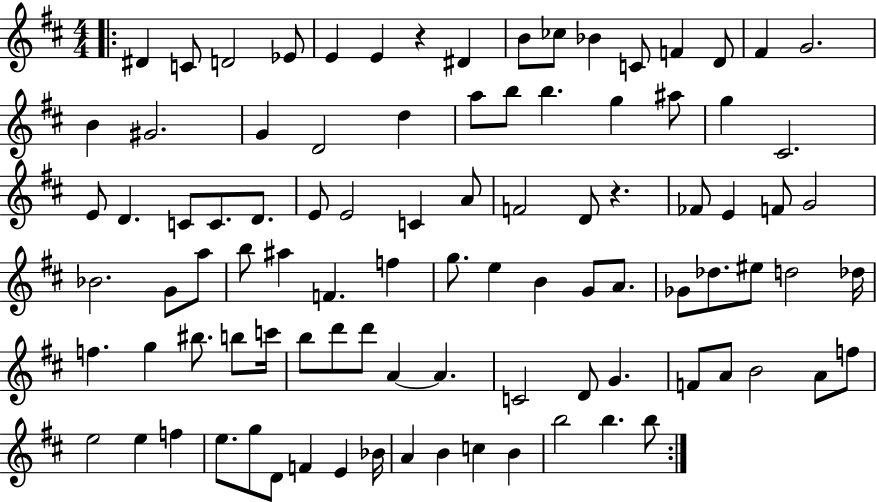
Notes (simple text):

D#4/q C4/e D4/h Eb4/e E4/q E4/q R/q D#4/q B4/e Cb5/e Bb4/q C4/e F4/q D4/e F#4/q G4/h. B4/q G#4/h. G4/q D4/h D5/q A5/e B5/e B5/q. G5/q A#5/e G5/q C#4/h. E4/e D4/q. C4/e C4/e. D4/e. E4/e E4/h C4/q A4/e F4/h D4/e R/q. Fb4/e E4/q F4/e G4/h Bb4/h. G4/e A5/e B5/e A#5/q F4/q. F5/q G5/e. E5/q B4/q G4/e A4/e. Gb4/e Db5/e. E#5/e D5/h Db5/s F5/q. G5/q B#5/e. B5/e C6/s B5/e D6/e D6/e A4/q A4/q. C4/h D4/e G4/q. F4/e A4/e B4/h A4/e F5/e E5/h E5/q F5/q E5/e. G5/e D4/e F4/q E4/q Bb4/s A4/q B4/q C5/q B4/q B5/h B5/q. B5/e